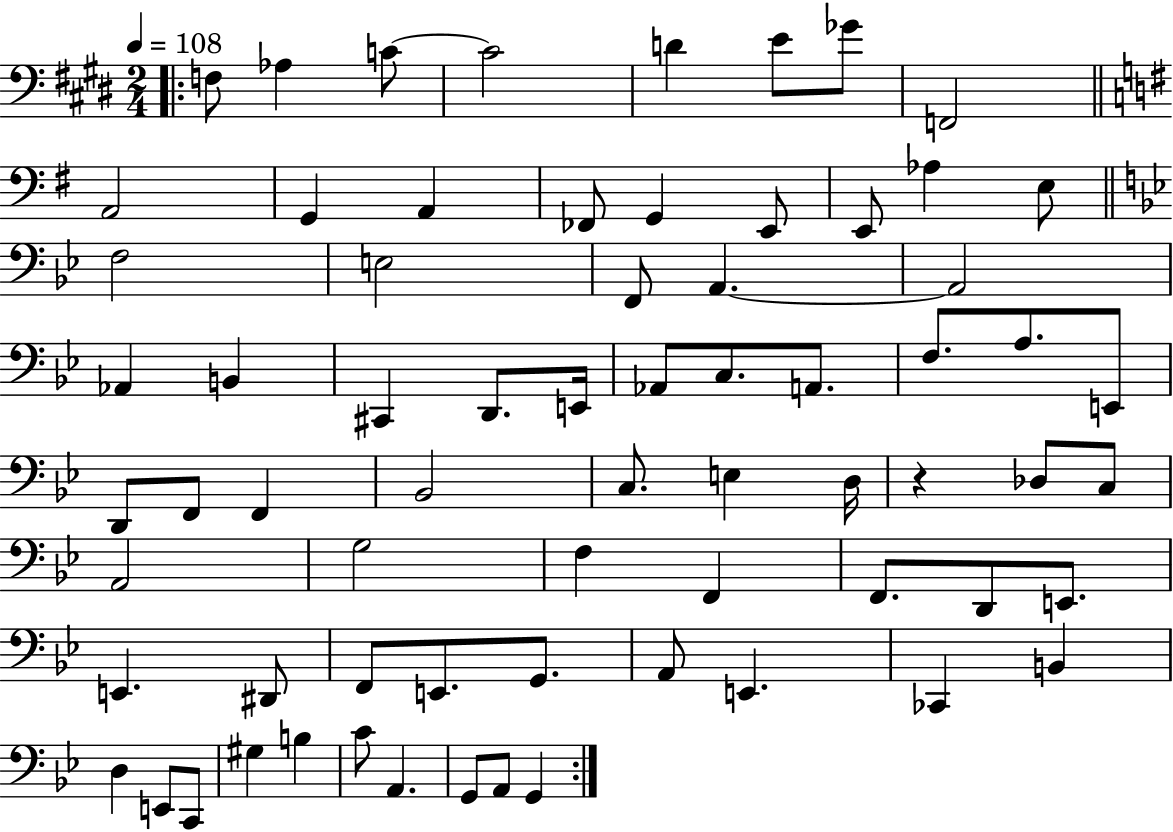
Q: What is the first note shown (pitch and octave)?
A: F3